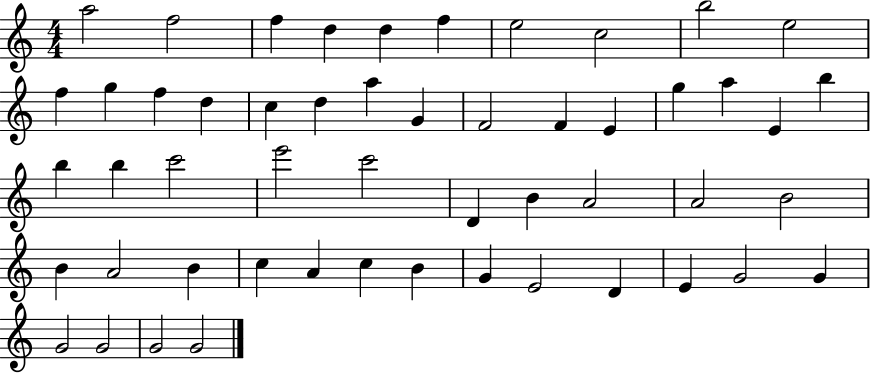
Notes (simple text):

A5/h F5/h F5/q D5/q D5/q F5/q E5/h C5/h B5/h E5/h F5/q G5/q F5/q D5/q C5/q D5/q A5/q G4/q F4/h F4/q E4/q G5/q A5/q E4/q B5/q B5/q B5/q C6/h E6/h C6/h D4/q B4/q A4/h A4/h B4/h B4/q A4/h B4/q C5/q A4/q C5/q B4/q G4/q E4/h D4/q E4/q G4/h G4/q G4/h G4/h G4/h G4/h